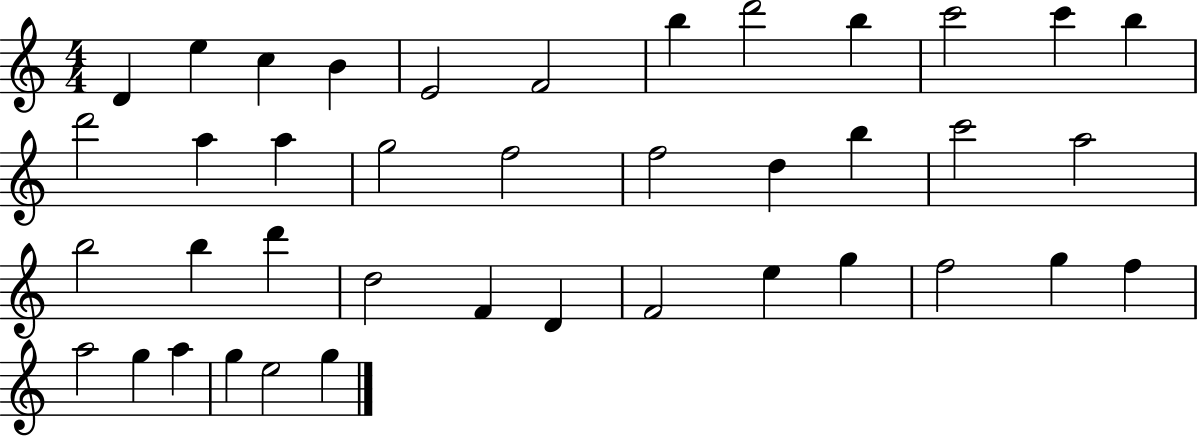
D4/q E5/q C5/q B4/q E4/h F4/h B5/q D6/h B5/q C6/h C6/q B5/q D6/h A5/q A5/q G5/h F5/h F5/h D5/q B5/q C6/h A5/h B5/h B5/q D6/q D5/h F4/q D4/q F4/h E5/q G5/q F5/h G5/q F5/q A5/h G5/q A5/q G5/q E5/h G5/q